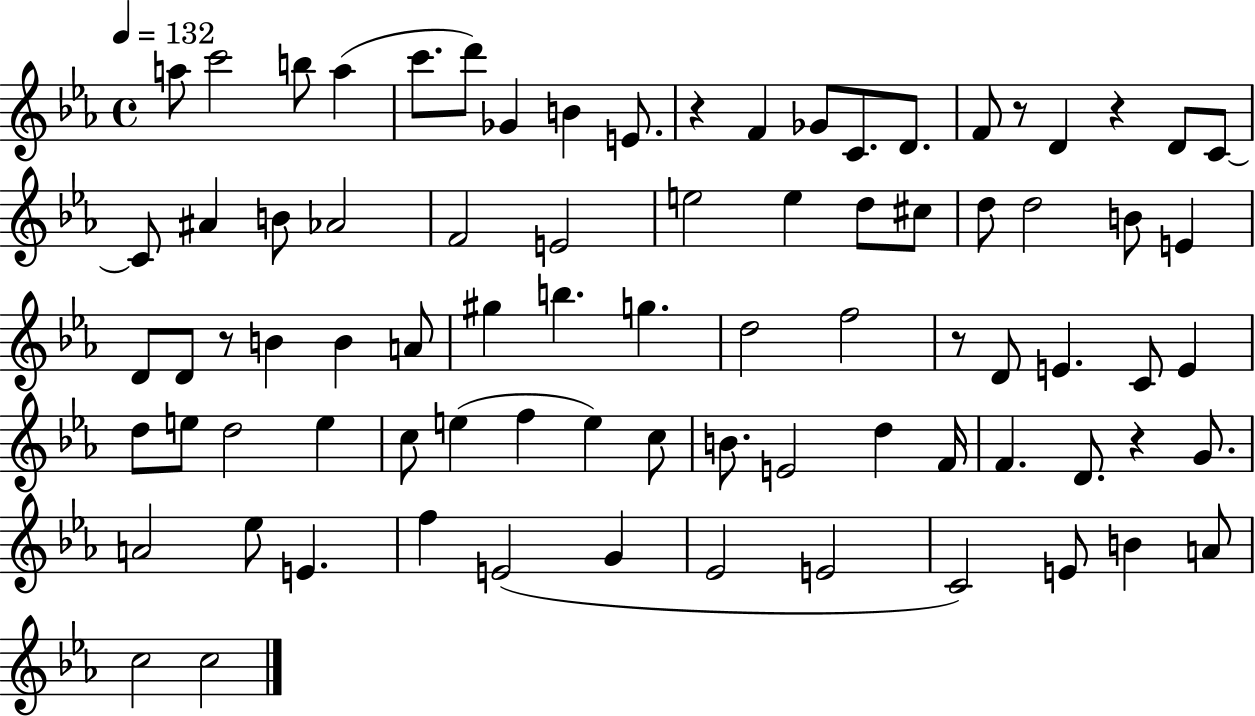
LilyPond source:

{
  \clef treble
  \time 4/4
  \defaultTimeSignature
  \key ees \major
  \tempo 4 = 132
  a''8 c'''2 b''8 a''4( | c'''8. d'''8) ges'4 b'4 e'8. | r4 f'4 ges'8 c'8. d'8. | f'8 r8 d'4 r4 d'8 c'8~ | \break c'8 ais'4 b'8 aes'2 | f'2 e'2 | e''2 e''4 d''8 cis''8 | d''8 d''2 b'8 e'4 | \break d'8 d'8 r8 b'4 b'4 a'8 | gis''4 b''4. g''4. | d''2 f''2 | r8 d'8 e'4. c'8 e'4 | \break d''8 e''8 d''2 e''4 | c''8 e''4( f''4 e''4) c''8 | b'8. e'2 d''4 f'16 | f'4. d'8. r4 g'8. | \break a'2 ees''8 e'4. | f''4 e'2( g'4 | ees'2 e'2 | c'2) e'8 b'4 a'8 | \break c''2 c''2 | \bar "|."
}